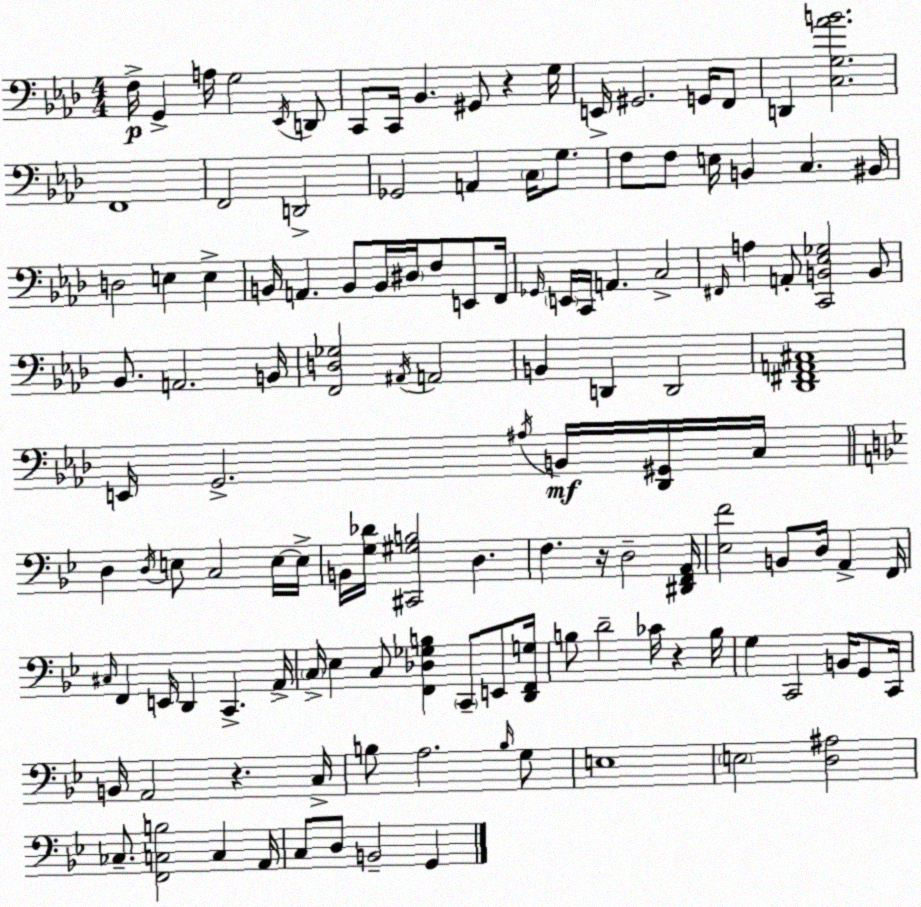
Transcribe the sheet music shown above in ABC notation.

X:1
T:
M:4/4
L:1/8
K:Ab clef=bass
!p!!accent!F,/2 !accent!G,,2 =A,/2 G,4 {/E,,/2} =D,, | C,, C,,/2 B,,3 ^G,, z2 =G,/2 | !accent!=E,,/2 ^G,,6 =G,,/2 F,, | =D,,2 [C,G,A=B]6 |
F,,8 | F,,4 !accent!=D,,4 | _G,,4 =A,,2 C,/2 =G,3/2 | F, F, =E,/2 =B,,2 C,3 ^B,,/2 |
=D,4 =E,2 !accent!=E,2 | =B,,/2 =A,,3 =B,, =B,,/2 ^D,/2 F, =E,, F,,/2 | {_G,,/2} =E,,/2 C,,/2 =A,,3 !accent!C,4 | {^F,,/2} =A,2 .=A,, [C,,=B,,E,_G,]4 =B,, |
B,,3/2 =A,,6 =B,,/2 | [F,,=D,_G,]4 {/^A,,/2} =A,,4 | =B,,2 =D,,2 =D,,4 | [D,,^F,,=A,,^C,]8 |
=E,,/2 !accent!G,,6 {/^A,/2} !mf!=B,,/2 [D,,^G,,]/2 C,/2 ||
K:Bb clef=bass
D,2 {/D,/2} =E, C,4 =E,/2- !accent!=E,/2 | =B,,/2 [G,_D]/2 [^C,,^G,=B,]4 =D,3 | F,3 z/2 !tenuto!D,4 [^D,,F,,A,,]/2 | [E,F]4 =B,, D,/2 !accent!A,,2 F,,/2 |
{^C,/2} F,,2 =E,,/2 D,,2 !accent!=C,,3 !accent!A,,/2 | !accent!C,/2 E,2 C, [F,,_D,_G,=B,]2 !tenuto!C,, =E,, [=D,,F,,=G,]/2 | =B, !tenuto!D4 _C/2 z2 =B,/2 | G,2 C,,4 =B,,/2 G,, C,,/2 |
=B,,/2 A,,4 z3 !accent!C,/2 | =B, A,6 {=B,/2} G, | =E,8 | =E,4 [D,^A,]4 |
!tenuto!_C,3/2 [F,,=C,=B,]4 =C,2 A,,/2 | C, D, !tenuto!=B,,4 G,,2 |]